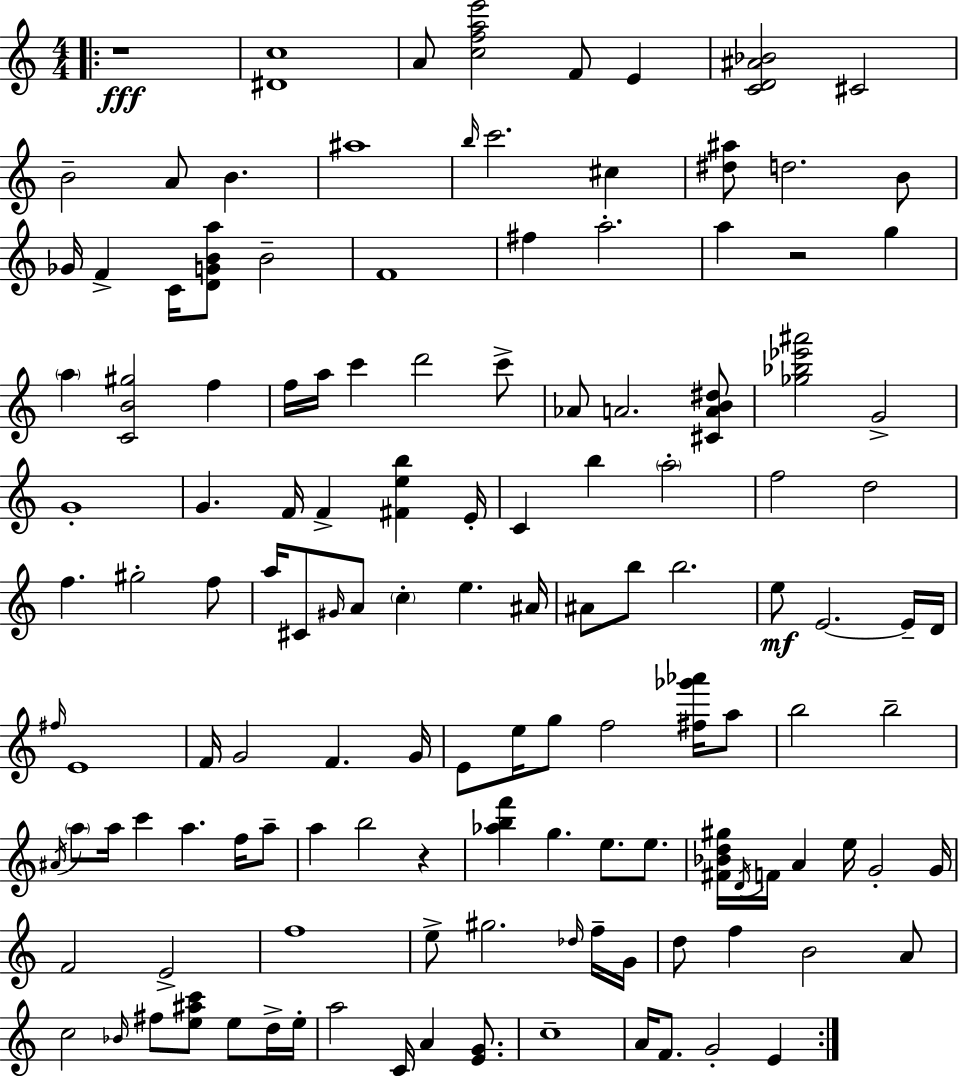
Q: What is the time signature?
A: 4/4